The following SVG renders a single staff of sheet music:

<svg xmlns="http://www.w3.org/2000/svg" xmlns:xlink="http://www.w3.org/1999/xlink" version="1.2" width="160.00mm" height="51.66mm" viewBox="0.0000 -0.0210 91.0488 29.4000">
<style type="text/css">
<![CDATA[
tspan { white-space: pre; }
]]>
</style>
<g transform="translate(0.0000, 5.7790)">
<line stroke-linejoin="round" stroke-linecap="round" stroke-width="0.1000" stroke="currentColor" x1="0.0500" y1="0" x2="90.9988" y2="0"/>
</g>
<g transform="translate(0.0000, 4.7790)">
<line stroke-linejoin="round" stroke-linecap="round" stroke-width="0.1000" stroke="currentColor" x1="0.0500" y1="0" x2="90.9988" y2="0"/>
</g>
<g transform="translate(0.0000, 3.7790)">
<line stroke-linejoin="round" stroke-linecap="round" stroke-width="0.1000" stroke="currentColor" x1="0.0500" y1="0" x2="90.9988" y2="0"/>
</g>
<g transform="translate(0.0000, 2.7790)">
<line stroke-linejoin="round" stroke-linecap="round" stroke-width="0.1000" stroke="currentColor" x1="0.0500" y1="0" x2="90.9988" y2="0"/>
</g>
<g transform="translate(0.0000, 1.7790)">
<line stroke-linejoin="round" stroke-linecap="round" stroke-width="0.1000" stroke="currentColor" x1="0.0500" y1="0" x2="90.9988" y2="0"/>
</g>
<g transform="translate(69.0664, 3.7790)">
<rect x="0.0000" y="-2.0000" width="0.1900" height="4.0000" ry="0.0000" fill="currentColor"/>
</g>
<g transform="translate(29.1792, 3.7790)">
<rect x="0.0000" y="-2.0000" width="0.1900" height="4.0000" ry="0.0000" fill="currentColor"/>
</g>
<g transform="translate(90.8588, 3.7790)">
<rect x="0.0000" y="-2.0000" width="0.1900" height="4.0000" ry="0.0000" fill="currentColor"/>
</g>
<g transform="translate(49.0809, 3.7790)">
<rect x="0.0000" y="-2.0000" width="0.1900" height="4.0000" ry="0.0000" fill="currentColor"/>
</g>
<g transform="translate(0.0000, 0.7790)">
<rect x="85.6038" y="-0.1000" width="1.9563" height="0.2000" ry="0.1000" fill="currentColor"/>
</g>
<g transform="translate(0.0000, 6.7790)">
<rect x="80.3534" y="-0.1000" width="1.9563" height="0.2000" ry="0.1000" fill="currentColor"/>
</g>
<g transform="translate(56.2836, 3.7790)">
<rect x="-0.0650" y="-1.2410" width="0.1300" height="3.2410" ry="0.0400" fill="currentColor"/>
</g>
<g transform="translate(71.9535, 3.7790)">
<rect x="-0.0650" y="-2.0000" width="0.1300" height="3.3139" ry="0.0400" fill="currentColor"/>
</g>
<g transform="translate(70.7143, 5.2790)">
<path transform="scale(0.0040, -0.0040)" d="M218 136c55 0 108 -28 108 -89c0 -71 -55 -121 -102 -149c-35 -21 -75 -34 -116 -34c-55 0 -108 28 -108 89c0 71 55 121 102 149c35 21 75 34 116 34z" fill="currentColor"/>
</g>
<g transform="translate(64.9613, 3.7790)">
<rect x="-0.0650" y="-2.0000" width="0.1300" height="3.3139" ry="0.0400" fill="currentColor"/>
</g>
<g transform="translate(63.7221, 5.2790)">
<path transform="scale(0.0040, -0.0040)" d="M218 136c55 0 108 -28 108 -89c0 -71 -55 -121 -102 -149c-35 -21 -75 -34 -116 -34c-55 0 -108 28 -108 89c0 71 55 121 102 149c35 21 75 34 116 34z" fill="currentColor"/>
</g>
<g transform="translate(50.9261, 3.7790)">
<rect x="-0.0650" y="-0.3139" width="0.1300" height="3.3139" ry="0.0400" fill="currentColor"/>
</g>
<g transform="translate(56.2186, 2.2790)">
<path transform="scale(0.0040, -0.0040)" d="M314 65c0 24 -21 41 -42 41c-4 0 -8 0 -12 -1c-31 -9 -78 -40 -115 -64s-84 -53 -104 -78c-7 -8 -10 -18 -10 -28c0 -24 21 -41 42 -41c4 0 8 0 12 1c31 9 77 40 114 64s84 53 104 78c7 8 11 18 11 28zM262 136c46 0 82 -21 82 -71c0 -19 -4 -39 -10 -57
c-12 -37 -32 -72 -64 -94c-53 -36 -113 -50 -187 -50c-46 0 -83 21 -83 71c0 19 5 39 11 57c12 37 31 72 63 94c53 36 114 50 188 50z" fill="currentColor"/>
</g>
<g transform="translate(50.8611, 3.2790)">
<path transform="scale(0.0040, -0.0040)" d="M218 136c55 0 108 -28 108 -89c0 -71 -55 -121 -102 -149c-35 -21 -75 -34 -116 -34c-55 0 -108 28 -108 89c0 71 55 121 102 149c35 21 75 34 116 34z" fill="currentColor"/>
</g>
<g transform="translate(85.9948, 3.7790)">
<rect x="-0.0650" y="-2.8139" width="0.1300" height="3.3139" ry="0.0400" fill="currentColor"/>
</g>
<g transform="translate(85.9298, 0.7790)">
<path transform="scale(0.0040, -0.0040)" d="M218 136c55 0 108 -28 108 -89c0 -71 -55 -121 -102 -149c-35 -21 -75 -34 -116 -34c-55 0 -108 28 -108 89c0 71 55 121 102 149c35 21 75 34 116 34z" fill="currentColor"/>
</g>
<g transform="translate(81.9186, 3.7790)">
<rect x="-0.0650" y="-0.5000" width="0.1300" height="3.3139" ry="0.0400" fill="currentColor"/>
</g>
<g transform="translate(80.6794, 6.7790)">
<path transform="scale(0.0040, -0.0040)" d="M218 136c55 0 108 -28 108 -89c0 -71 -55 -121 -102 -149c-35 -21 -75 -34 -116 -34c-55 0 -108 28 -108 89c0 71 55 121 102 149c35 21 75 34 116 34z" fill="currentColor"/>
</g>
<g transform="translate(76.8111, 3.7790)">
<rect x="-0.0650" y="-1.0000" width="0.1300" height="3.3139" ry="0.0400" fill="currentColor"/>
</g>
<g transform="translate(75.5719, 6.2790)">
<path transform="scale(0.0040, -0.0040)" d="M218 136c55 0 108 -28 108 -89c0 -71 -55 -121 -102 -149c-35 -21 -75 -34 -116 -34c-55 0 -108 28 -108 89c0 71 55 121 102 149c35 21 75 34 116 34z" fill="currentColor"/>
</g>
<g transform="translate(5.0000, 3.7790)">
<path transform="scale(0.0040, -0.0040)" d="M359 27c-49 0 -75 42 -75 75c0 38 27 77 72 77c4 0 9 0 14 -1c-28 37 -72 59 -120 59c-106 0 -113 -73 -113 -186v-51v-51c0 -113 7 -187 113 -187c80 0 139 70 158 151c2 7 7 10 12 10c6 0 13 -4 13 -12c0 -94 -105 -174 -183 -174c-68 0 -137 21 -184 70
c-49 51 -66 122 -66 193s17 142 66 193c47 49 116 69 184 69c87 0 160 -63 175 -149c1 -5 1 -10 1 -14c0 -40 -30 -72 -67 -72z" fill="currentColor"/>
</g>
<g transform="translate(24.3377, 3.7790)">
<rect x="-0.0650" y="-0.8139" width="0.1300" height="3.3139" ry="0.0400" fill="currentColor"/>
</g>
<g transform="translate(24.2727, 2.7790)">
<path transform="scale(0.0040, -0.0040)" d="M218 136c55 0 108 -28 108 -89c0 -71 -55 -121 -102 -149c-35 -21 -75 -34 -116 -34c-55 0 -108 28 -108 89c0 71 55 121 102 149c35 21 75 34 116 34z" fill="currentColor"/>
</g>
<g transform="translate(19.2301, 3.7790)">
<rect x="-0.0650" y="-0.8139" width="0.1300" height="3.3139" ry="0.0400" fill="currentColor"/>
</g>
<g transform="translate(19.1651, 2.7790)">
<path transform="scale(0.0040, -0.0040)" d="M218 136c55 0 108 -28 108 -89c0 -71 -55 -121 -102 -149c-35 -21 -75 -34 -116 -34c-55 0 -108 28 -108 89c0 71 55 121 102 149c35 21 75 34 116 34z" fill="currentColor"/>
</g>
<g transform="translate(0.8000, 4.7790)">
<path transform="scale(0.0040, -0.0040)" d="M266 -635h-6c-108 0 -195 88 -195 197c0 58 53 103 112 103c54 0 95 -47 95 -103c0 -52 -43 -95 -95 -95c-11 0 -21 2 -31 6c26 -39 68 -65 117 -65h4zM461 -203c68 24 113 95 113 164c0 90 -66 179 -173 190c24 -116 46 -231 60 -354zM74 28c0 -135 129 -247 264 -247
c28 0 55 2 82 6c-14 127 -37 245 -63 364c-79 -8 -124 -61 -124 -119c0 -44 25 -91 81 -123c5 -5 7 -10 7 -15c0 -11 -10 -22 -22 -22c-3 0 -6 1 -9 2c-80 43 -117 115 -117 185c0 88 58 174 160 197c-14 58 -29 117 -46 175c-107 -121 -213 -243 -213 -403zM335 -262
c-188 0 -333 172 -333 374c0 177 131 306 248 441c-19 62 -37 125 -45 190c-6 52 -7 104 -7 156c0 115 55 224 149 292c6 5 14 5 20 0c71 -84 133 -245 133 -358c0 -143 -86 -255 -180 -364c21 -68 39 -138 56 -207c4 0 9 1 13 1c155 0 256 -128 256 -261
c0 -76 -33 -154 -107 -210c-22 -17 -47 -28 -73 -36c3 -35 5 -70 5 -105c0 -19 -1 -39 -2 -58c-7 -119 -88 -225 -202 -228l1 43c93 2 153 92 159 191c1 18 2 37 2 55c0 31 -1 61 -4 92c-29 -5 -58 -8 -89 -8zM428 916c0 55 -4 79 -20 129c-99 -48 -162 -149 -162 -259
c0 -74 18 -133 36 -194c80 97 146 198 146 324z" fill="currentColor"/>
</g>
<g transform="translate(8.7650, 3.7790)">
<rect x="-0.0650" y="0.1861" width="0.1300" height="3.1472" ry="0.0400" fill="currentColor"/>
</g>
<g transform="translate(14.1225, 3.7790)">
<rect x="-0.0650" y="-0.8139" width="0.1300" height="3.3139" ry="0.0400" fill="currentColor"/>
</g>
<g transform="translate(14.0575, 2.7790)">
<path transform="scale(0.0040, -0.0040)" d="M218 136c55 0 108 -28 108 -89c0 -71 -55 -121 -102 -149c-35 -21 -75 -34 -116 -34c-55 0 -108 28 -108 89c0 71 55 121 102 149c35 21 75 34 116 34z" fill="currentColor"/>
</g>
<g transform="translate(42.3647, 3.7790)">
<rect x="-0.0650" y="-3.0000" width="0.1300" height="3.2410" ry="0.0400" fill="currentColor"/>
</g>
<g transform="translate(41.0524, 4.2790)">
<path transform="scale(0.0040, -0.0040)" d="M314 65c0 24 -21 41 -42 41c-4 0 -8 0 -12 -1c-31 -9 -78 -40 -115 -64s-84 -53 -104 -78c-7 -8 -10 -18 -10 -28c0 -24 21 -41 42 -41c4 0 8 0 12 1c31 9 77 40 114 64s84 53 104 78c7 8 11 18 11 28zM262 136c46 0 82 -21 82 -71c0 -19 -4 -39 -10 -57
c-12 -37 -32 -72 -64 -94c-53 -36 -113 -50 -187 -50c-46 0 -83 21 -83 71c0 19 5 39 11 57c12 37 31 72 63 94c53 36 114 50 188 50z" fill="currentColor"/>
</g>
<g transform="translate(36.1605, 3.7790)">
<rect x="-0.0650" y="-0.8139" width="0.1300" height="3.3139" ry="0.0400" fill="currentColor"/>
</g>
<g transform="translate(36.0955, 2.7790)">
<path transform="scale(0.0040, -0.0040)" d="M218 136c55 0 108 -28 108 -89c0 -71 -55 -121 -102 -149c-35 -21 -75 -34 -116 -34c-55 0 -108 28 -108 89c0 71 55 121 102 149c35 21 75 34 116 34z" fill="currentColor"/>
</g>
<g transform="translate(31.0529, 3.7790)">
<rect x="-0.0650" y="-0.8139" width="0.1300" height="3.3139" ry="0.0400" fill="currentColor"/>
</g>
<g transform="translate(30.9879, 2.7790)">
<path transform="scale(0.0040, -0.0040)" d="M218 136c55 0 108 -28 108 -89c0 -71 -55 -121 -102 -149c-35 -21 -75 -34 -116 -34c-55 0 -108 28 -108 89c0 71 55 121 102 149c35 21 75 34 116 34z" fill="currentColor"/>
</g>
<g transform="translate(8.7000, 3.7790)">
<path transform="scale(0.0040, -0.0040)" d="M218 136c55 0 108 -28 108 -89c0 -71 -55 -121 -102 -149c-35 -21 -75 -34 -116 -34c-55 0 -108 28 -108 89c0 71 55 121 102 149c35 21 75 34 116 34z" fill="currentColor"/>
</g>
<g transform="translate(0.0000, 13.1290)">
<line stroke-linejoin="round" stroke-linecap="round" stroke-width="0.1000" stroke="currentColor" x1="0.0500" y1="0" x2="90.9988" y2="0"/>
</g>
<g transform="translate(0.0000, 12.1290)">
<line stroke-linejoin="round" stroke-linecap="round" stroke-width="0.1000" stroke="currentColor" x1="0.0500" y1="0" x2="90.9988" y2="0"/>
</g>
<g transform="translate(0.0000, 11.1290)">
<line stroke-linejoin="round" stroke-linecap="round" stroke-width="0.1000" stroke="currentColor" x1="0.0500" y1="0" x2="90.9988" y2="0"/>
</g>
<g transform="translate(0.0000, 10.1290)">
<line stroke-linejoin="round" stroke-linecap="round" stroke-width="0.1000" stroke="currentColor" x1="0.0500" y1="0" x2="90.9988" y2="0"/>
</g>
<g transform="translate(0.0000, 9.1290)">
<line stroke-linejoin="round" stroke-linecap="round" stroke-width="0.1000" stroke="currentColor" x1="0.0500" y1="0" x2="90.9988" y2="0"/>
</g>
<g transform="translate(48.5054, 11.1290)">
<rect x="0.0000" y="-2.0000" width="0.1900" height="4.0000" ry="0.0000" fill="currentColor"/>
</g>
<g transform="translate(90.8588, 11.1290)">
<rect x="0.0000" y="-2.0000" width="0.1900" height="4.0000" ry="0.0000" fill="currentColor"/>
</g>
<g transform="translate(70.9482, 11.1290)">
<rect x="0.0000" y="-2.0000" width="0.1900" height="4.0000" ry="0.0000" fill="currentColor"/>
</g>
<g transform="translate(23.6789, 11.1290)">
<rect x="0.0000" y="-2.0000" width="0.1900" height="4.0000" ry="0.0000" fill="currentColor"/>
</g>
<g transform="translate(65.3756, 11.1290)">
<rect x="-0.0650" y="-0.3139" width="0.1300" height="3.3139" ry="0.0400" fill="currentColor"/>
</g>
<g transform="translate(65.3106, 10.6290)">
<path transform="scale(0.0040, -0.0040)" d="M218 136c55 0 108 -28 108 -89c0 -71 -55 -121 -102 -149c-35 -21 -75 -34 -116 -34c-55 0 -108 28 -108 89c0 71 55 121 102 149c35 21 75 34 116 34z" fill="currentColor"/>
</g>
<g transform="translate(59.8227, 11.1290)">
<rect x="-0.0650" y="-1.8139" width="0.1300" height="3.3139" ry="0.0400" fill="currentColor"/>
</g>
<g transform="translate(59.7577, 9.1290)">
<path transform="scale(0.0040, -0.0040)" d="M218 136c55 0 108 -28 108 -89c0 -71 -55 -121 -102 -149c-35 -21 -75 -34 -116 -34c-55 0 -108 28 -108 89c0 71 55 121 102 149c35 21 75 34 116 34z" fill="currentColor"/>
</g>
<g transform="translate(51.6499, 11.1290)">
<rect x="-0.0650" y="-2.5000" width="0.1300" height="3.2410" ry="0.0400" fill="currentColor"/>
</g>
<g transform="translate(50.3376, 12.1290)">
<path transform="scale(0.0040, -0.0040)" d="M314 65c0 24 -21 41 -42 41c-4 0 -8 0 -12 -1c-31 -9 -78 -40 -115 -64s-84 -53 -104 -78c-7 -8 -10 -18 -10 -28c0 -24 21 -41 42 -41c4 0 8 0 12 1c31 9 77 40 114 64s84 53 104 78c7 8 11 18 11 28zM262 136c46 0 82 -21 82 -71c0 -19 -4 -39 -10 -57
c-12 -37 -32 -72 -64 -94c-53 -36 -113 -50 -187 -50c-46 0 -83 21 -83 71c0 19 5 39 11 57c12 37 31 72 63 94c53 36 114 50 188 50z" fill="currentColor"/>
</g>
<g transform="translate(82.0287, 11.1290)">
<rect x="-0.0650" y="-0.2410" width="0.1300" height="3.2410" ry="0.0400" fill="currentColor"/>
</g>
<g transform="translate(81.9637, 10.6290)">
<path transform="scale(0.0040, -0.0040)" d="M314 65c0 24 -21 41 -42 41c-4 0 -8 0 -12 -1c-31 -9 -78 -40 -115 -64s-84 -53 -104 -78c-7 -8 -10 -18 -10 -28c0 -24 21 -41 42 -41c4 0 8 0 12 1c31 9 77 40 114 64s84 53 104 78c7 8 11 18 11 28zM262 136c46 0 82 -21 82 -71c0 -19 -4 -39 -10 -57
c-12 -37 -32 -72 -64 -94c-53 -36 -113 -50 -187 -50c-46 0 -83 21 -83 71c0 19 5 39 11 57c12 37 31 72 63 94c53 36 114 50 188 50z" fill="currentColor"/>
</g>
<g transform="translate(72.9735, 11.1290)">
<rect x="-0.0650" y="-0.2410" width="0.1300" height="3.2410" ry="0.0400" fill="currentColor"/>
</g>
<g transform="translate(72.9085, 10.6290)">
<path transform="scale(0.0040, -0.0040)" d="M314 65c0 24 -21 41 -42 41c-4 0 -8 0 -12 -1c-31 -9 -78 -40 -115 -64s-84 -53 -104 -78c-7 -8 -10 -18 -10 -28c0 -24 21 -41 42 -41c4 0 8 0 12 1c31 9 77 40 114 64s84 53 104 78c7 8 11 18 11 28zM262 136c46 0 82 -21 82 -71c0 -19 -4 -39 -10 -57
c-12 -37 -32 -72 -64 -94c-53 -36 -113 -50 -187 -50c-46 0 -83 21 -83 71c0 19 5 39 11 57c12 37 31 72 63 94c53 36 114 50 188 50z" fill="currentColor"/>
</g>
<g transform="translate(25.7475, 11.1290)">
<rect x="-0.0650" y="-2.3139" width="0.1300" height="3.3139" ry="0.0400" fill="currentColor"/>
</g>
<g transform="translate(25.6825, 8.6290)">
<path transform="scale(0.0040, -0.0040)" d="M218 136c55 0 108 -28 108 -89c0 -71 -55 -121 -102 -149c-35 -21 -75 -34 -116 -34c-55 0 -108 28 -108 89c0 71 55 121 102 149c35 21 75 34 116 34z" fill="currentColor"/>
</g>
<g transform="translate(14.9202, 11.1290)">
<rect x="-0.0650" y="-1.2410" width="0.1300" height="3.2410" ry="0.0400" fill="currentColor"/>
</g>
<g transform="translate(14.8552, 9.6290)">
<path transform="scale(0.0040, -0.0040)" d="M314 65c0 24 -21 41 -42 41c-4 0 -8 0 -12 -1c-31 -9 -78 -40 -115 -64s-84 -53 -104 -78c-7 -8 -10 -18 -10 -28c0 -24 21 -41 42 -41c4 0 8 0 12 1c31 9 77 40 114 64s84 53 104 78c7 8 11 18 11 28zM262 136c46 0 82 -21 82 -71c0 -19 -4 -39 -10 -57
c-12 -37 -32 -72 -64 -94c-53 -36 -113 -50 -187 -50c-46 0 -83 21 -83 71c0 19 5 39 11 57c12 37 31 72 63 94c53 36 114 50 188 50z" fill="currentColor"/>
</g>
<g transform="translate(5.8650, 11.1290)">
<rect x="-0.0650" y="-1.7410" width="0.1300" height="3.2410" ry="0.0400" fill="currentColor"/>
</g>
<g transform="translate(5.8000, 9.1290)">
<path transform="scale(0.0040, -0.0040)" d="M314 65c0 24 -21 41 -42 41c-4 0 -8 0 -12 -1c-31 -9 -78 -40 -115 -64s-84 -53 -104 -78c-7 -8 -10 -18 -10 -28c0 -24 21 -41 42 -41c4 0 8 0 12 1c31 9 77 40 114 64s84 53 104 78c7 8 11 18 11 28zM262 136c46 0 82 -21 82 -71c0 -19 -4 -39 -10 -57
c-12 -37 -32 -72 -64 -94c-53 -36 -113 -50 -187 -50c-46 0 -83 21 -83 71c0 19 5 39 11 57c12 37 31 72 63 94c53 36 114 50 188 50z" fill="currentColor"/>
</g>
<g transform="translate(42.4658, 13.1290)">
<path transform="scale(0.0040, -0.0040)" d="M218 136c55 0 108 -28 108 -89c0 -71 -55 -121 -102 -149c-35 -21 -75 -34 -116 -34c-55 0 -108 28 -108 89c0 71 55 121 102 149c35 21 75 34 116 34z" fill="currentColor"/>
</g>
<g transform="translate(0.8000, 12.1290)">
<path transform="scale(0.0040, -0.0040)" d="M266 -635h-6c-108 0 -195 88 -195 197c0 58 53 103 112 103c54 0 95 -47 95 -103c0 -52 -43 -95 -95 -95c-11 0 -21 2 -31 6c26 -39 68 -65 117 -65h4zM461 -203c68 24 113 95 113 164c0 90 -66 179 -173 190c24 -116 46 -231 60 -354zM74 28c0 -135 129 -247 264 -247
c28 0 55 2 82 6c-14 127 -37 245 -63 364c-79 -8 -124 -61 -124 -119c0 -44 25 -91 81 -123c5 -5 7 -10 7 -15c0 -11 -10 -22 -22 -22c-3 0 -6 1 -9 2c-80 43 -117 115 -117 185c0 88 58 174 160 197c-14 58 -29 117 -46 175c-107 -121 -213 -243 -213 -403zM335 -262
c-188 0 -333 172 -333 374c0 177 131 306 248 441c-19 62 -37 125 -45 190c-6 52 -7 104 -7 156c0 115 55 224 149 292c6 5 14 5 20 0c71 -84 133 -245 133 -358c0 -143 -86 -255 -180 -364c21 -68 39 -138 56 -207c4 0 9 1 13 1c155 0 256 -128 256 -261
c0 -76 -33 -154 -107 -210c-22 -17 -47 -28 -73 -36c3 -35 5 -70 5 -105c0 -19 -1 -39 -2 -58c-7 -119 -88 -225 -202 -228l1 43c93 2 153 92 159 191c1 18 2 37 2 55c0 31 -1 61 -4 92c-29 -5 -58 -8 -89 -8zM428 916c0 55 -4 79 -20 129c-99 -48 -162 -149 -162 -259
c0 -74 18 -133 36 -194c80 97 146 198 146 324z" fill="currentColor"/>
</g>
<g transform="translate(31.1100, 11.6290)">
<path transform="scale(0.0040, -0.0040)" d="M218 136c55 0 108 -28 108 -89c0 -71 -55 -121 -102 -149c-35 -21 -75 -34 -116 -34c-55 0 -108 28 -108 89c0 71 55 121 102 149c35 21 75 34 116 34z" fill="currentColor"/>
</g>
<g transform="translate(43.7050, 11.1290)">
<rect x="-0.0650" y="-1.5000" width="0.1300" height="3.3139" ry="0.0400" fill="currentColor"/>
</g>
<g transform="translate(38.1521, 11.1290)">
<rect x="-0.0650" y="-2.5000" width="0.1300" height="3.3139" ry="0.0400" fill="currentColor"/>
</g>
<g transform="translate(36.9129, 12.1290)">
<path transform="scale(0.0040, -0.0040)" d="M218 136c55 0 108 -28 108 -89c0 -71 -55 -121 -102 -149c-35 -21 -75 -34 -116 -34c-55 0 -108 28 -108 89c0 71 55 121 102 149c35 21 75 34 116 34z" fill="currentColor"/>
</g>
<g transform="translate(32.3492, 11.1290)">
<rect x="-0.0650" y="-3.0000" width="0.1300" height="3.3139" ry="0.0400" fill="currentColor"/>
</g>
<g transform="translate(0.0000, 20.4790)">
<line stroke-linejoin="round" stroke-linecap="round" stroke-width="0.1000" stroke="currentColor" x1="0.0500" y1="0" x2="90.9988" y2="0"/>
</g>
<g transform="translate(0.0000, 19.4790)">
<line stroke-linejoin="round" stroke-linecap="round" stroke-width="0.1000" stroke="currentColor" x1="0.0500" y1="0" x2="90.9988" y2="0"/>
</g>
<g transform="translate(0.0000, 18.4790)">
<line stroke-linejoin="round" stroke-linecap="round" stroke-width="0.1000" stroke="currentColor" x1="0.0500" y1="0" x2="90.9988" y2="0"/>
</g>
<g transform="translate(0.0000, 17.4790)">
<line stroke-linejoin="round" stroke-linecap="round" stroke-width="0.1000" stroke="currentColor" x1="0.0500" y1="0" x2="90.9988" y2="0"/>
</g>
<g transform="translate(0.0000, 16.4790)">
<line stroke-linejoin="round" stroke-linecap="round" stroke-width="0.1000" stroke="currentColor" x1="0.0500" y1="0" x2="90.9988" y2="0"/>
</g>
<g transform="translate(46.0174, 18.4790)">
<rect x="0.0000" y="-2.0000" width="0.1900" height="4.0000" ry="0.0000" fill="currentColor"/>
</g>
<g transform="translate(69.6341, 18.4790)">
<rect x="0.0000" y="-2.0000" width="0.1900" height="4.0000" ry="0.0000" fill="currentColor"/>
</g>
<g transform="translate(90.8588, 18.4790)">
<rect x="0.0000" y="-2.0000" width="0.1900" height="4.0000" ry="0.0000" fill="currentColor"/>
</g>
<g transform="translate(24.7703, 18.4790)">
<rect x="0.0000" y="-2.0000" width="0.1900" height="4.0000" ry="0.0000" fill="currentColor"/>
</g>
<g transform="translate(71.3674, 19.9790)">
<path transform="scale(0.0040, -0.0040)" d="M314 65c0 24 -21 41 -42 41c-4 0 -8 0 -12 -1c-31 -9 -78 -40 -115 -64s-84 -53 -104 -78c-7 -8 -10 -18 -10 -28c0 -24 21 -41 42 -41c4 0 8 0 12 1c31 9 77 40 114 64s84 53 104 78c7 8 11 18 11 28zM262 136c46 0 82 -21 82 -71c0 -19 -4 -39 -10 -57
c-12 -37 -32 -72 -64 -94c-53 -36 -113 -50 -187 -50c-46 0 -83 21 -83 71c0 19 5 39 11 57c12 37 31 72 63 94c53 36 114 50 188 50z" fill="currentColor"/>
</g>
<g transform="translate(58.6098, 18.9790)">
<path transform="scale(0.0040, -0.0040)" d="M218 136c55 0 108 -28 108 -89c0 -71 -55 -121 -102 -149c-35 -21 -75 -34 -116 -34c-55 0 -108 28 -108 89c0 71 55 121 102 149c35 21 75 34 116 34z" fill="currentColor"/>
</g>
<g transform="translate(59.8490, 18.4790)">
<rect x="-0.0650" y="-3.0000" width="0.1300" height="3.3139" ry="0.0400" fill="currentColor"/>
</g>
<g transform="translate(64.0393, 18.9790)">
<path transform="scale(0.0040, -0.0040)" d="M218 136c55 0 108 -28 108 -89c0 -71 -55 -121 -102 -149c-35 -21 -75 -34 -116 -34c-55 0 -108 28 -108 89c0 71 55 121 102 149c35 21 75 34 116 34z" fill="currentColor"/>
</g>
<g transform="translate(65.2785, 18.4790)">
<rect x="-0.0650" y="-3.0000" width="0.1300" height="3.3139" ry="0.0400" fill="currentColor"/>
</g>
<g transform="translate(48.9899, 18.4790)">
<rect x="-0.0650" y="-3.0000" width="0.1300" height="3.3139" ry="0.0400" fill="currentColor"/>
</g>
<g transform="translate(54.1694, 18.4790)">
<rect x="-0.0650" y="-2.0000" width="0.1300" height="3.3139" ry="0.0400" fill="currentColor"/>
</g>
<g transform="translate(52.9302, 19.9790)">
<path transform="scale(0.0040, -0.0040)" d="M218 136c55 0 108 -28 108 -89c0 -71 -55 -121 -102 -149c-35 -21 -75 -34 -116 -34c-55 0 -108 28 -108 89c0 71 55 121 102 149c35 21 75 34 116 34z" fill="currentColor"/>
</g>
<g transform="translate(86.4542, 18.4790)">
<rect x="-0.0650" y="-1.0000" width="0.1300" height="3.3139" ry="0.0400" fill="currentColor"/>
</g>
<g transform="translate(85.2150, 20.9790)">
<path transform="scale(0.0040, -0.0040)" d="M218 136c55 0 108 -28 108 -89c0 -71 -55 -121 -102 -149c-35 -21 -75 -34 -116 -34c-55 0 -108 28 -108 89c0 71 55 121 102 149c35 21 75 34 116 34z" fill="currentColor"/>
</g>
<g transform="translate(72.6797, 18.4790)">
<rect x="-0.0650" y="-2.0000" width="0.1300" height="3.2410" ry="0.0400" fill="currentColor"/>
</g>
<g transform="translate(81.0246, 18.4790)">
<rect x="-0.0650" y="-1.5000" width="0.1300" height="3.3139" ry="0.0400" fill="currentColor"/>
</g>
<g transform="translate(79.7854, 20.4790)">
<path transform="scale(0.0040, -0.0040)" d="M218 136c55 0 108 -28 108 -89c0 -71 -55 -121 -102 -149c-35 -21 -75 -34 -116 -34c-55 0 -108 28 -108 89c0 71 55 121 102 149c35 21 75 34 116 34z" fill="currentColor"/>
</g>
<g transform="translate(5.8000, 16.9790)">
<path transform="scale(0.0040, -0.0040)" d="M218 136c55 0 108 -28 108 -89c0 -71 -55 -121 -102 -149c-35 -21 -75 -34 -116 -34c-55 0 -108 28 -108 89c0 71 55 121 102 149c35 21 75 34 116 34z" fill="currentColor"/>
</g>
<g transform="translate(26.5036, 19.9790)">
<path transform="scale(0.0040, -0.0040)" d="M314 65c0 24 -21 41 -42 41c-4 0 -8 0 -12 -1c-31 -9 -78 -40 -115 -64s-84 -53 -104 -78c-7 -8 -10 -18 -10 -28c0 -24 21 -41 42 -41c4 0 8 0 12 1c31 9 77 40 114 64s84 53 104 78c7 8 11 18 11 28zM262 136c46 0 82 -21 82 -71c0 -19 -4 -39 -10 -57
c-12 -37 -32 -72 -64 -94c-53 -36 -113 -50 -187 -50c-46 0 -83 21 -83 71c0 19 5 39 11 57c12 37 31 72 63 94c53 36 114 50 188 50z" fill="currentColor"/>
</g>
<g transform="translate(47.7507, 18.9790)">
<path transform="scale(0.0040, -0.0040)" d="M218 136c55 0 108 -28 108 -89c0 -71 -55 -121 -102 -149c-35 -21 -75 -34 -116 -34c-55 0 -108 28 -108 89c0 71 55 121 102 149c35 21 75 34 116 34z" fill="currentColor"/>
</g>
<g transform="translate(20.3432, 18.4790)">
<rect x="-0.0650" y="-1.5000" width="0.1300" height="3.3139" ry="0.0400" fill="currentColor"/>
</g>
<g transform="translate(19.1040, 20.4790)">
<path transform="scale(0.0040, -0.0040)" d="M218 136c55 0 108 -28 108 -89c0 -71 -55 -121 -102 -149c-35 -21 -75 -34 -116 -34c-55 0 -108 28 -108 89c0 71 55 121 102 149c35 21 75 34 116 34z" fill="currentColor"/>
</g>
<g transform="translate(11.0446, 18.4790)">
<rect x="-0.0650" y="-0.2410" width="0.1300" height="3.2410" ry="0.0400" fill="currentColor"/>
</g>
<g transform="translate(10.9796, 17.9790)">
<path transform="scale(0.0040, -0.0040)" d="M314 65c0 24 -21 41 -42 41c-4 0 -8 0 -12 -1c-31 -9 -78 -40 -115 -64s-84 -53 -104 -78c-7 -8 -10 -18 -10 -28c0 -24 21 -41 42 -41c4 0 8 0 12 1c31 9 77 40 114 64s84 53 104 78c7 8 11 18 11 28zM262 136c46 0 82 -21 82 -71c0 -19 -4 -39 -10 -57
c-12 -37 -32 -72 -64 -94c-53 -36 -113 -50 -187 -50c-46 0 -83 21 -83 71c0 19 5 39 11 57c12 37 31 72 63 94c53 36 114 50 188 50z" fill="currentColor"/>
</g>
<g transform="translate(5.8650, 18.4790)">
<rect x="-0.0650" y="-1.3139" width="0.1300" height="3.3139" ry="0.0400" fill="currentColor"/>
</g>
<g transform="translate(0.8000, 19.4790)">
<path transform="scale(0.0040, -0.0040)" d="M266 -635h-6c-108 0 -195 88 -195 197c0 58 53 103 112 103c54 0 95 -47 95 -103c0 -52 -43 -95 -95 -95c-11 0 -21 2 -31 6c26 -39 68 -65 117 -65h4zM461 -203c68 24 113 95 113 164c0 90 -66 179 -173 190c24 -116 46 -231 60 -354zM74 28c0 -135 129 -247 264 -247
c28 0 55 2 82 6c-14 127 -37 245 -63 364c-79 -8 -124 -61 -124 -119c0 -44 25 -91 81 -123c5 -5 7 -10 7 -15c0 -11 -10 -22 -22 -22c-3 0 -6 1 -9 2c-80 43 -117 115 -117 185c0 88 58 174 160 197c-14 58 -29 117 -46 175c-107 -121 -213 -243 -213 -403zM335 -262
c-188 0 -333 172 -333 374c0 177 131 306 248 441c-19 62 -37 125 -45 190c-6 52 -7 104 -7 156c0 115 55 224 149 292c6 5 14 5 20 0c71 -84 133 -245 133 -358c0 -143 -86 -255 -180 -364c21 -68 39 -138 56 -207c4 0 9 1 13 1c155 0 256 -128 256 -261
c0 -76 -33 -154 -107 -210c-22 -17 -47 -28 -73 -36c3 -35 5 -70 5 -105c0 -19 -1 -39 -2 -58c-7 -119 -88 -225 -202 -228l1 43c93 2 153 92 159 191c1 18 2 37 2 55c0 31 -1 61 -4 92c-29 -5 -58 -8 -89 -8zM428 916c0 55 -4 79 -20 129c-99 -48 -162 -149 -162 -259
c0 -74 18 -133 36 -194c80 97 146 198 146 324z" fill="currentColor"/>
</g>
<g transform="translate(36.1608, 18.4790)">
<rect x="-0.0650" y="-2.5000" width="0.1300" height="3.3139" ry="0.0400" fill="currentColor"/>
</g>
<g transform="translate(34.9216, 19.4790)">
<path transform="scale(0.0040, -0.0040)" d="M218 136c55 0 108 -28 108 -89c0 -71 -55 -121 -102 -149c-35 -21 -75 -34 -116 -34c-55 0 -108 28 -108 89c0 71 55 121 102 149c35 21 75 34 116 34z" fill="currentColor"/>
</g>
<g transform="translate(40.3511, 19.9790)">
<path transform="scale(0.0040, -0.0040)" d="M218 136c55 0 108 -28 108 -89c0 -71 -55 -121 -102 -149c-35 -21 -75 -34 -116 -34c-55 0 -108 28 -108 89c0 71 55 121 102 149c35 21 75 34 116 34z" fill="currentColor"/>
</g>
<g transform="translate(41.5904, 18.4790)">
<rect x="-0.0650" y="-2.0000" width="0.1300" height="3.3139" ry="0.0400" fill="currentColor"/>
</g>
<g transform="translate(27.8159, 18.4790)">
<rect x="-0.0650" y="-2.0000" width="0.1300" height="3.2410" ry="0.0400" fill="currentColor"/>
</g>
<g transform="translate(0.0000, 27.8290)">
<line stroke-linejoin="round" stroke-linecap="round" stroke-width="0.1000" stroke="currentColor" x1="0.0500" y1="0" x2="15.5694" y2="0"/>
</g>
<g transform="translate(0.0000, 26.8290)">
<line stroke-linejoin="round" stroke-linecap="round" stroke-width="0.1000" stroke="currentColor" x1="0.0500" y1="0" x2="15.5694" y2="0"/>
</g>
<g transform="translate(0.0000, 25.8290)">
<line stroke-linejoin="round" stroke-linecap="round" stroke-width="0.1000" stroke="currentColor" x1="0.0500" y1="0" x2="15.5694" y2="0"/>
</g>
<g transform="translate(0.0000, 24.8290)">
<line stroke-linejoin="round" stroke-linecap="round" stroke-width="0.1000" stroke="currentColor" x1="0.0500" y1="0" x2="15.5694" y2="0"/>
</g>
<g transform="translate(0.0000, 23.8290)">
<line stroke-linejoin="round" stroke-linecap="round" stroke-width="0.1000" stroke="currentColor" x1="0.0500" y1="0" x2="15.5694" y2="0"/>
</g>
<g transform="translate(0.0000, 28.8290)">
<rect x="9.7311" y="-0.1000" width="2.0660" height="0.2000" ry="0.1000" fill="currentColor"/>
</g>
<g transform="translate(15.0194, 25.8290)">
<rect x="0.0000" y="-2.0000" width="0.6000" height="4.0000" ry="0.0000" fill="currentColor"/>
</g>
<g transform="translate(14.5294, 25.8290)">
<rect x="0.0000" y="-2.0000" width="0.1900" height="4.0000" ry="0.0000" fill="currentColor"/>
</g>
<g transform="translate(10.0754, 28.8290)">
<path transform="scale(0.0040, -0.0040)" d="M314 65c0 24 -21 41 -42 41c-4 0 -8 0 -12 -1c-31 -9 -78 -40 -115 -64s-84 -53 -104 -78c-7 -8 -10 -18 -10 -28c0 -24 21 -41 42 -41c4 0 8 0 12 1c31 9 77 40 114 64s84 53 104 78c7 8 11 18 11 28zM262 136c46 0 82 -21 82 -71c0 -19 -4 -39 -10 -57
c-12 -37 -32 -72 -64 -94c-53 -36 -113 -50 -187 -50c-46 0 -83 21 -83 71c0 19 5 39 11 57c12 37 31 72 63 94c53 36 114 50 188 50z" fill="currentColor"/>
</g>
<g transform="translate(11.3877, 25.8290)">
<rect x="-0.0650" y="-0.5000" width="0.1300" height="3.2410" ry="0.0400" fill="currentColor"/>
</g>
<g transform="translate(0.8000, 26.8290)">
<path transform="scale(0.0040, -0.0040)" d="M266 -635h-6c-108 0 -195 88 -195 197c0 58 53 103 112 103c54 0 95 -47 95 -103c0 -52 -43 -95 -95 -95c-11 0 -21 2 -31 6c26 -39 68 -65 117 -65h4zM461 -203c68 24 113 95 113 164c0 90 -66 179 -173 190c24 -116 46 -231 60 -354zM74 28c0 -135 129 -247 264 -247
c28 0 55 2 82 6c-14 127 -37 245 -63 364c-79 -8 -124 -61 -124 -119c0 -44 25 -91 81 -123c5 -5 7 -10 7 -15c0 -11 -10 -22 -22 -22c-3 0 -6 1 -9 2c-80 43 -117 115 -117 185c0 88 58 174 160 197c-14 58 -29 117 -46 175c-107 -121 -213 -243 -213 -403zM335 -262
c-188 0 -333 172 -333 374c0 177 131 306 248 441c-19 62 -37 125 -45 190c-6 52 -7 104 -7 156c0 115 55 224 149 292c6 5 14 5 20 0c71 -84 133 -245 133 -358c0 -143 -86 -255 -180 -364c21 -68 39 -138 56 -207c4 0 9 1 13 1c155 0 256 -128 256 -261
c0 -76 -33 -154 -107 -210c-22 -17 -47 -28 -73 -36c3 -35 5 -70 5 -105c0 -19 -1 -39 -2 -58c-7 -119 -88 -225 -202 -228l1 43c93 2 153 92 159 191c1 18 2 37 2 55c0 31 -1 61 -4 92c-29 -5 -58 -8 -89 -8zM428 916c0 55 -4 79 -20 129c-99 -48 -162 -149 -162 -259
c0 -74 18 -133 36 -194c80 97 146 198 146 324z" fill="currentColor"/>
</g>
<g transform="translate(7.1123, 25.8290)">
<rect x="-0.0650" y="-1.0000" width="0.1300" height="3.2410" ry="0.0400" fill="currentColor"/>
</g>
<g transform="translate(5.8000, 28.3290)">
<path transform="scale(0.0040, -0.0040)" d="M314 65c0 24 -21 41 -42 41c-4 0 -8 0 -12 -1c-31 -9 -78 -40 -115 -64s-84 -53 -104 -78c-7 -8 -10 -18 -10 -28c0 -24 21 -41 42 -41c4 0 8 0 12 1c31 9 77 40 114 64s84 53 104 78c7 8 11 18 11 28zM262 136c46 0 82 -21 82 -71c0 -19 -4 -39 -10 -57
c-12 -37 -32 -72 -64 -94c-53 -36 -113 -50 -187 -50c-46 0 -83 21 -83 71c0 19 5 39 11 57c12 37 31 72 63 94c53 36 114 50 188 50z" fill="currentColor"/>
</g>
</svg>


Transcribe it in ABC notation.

X:1
T:
M:C
L:1/8
K:C
B2 d2 d2 d2 | d2 d2 A4 | c2 e4 F2 | F2 D2 C2 a2 |
f4 e4 | g2 A2 G2 E2 | G4 f2 c2 | c4 c4 |
e2 c4 E2 | F4 G2 F2 | A2 F2 A2 A2 | F4 E2 D2 |
D4 C4 |]